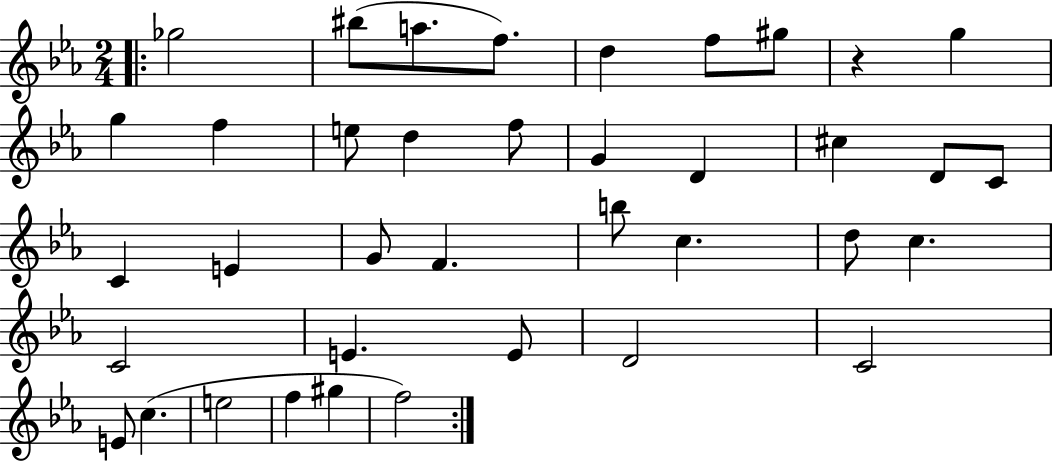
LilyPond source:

{
  \clef treble
  \numericTimeSignature
  \time 2/4
  \key ees \major
  \repeat volta 2 { \bar ".|:" ges''2 | bis''8( a''8. f''8.) | d''4 f''8 gis''8 | r4 g''4 | \break g''4 f''4 | e''8 d''4 f''8 | g'4 d'4 | cis''4 d'8 c'8 | \break c'4 e'4 | g'8 f'4. | b''8 c''4. | d''8 c''4. | \break c'2 | e'4. e'8 | d'2 | c'2 | \break e'8 c''4.( | e''2 | f''4 gis''4 | f''2) | \break }
}